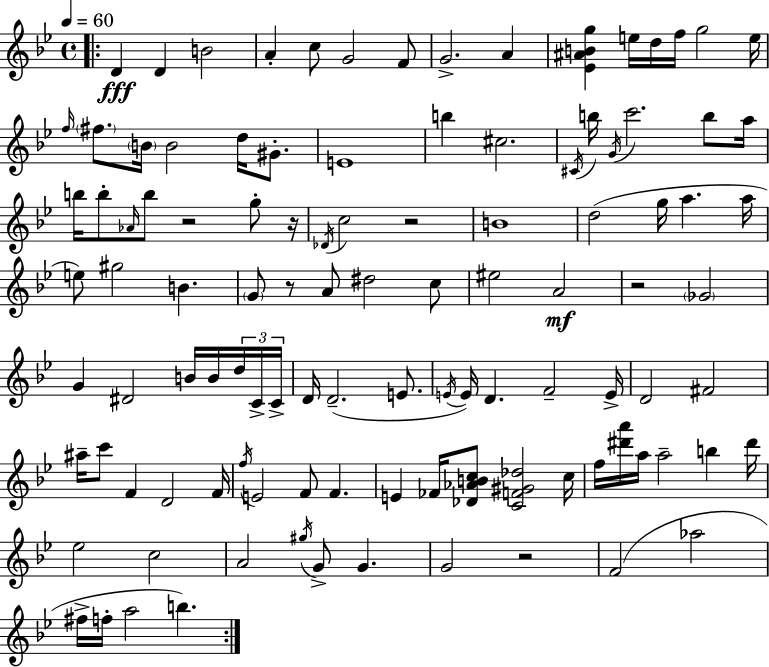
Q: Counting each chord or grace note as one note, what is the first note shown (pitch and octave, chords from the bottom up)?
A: D4